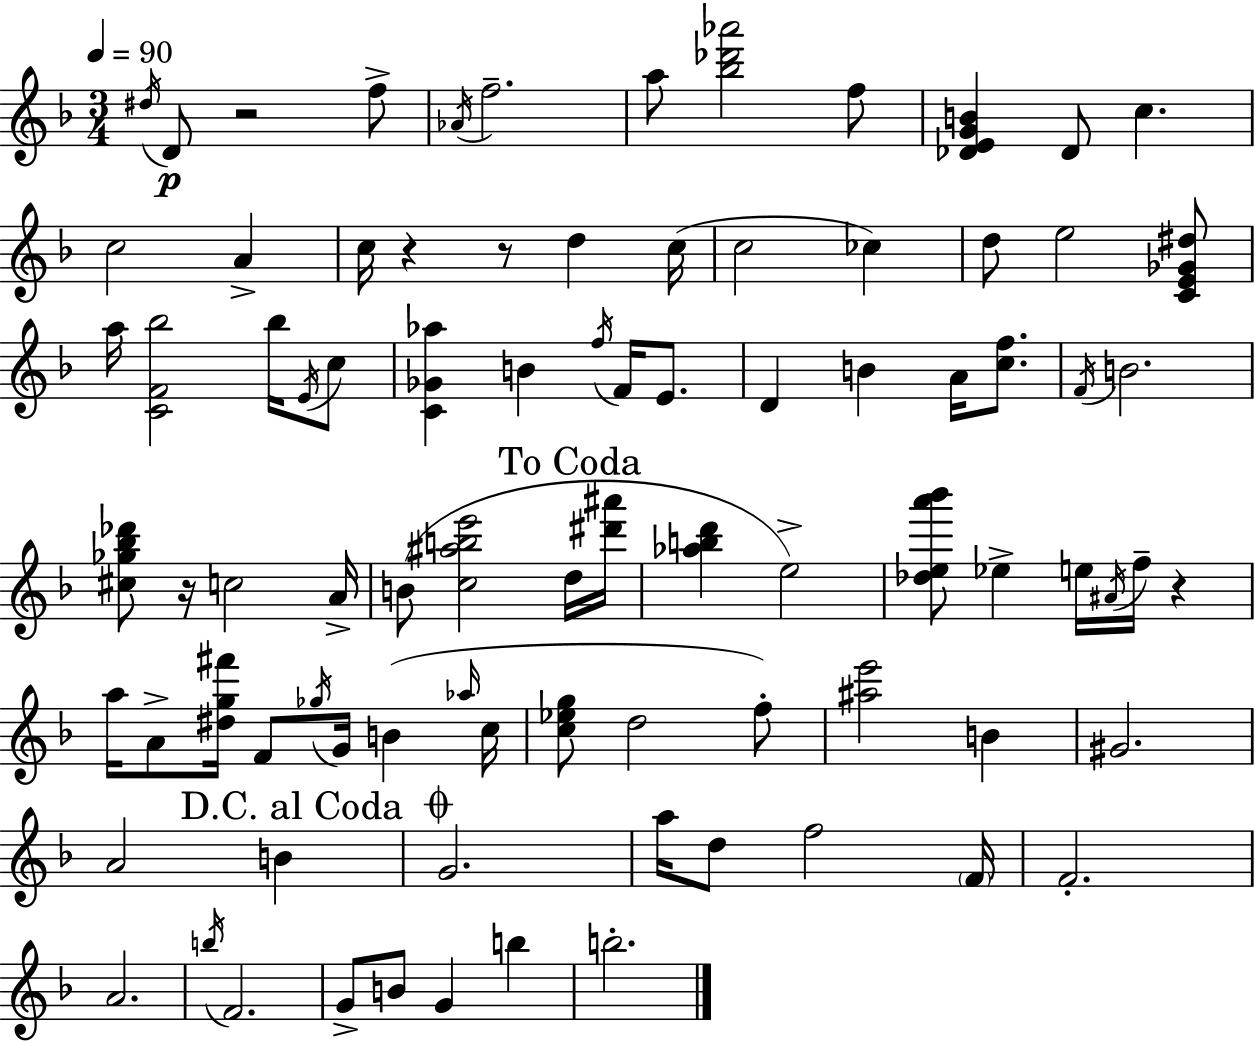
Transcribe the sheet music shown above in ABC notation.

X:1
T:
M:3/4
L:1/8
Q:1/4=90
K:Dm
{/^d/2} !p!=D z4 !accent!f | {/_A/2} !tenuto!f6 | a [b_d'_a']4 f | [_DEG=B]2 _D c3 |
c4 !accent!A2 | c/2 z2 z d2 (c/2 | c4 _c2) | d e4 [CE_G^d] |
a/2 [CFb]4 b/2 {/E/2} c | [C_G_a]2 =B2 {/f/2} F/2 E3/2 | D2 =B2 A/2 [cf]3/2 | {/F/2} =B6 |
[^c_gb_d'] z/2 =c4 !accent!A/2 | (=B [c^a=be']4 d/2 [^d'^a']/2 "^To Coda"| [_a=bd']2 !accent!e4) | [_dea'b'] !accent!_e2 =e/2 {/^A/2} !tenuto!f/2 z2 |
a/2 !accent!A [^dg^f']/2 =F {/_g/2} =G/2 (=B2 {_a/2} c/2 | [c_eg] d4 .f) | [^ae']4 =B2 | ^G6 |
A4 =B2 "^D.C. al Coda"| !coda!G6 | a/2 d f4 F/2 | .F6 |
A6 | {/=b/2} F6 | !accent!G =B G2 =b2 | .=b6 |]